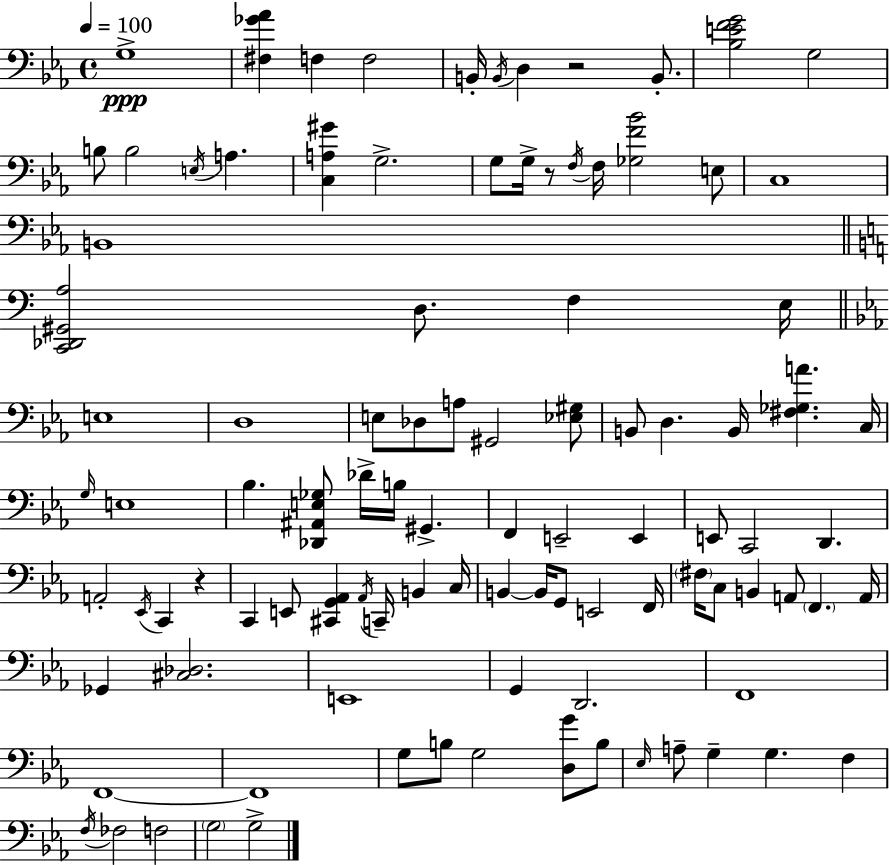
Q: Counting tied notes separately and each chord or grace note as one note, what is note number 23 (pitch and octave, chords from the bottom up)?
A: C3